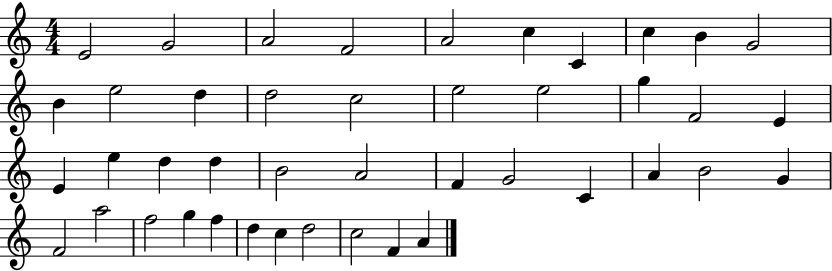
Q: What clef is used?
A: treble